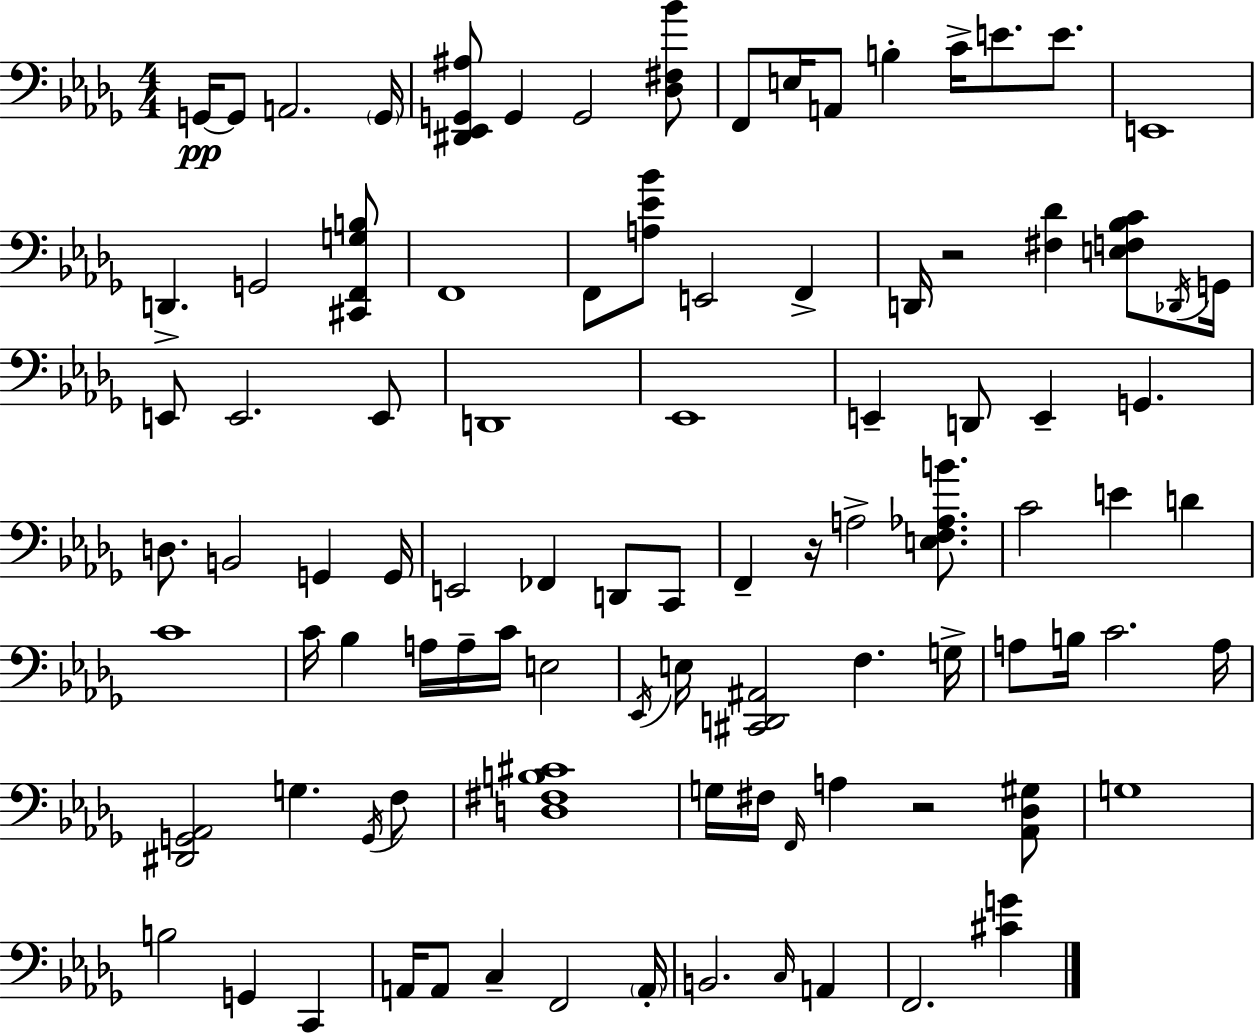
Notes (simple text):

G2/s G2/e A2/h. G2/s [D#2,Eb2,G2,A#3]/e G2/q G2/h [Db3,F#3,Bb4]/e F2/e E3/s A2/e B3/q C4/s E4/e. E4/e. E2/w D2/q. G2/h [C#2,F2,G3,B3]/e F2/w F2/e [A3,Eb4,Bb4]/e E2/h F2/q D2/s R/h [F#3,Db4]/q [E3,F3,Bb3,C4]/e {Db2/s} G2/s E2/e E2/h. E2/e D2/w Eb2/w E2/q D2/e E2/q G2/q. D3/e. B2/h G2/q G2/s E2/h Fb2/q D2/e C2/e F2/q R/s A3/h [E3,F3,Ab3,B4]/e. C4/h E4/q D4/q C4/w C4/s Bb3/q A3/s A3/s C4/s E3/h {Eb2/s} E3/s [C#2,D2,A#2]/h F3/q. G3/s A3/e B3/s C4/h. A3/s [D#2,G2,Ab2]/h G3/q. {G2/s} F3/e [D3,F#3,B3,C#4]/w G3/s F#3/s {F2/s} A3/q R/h [Ab2,Db3,G#3]/e G3/w B3/h G2/q C2/q A2/s A2/e C3/q F2/h A2/s B2/h. {C3/s} A2/q F2/h. [C#4,G4]/q